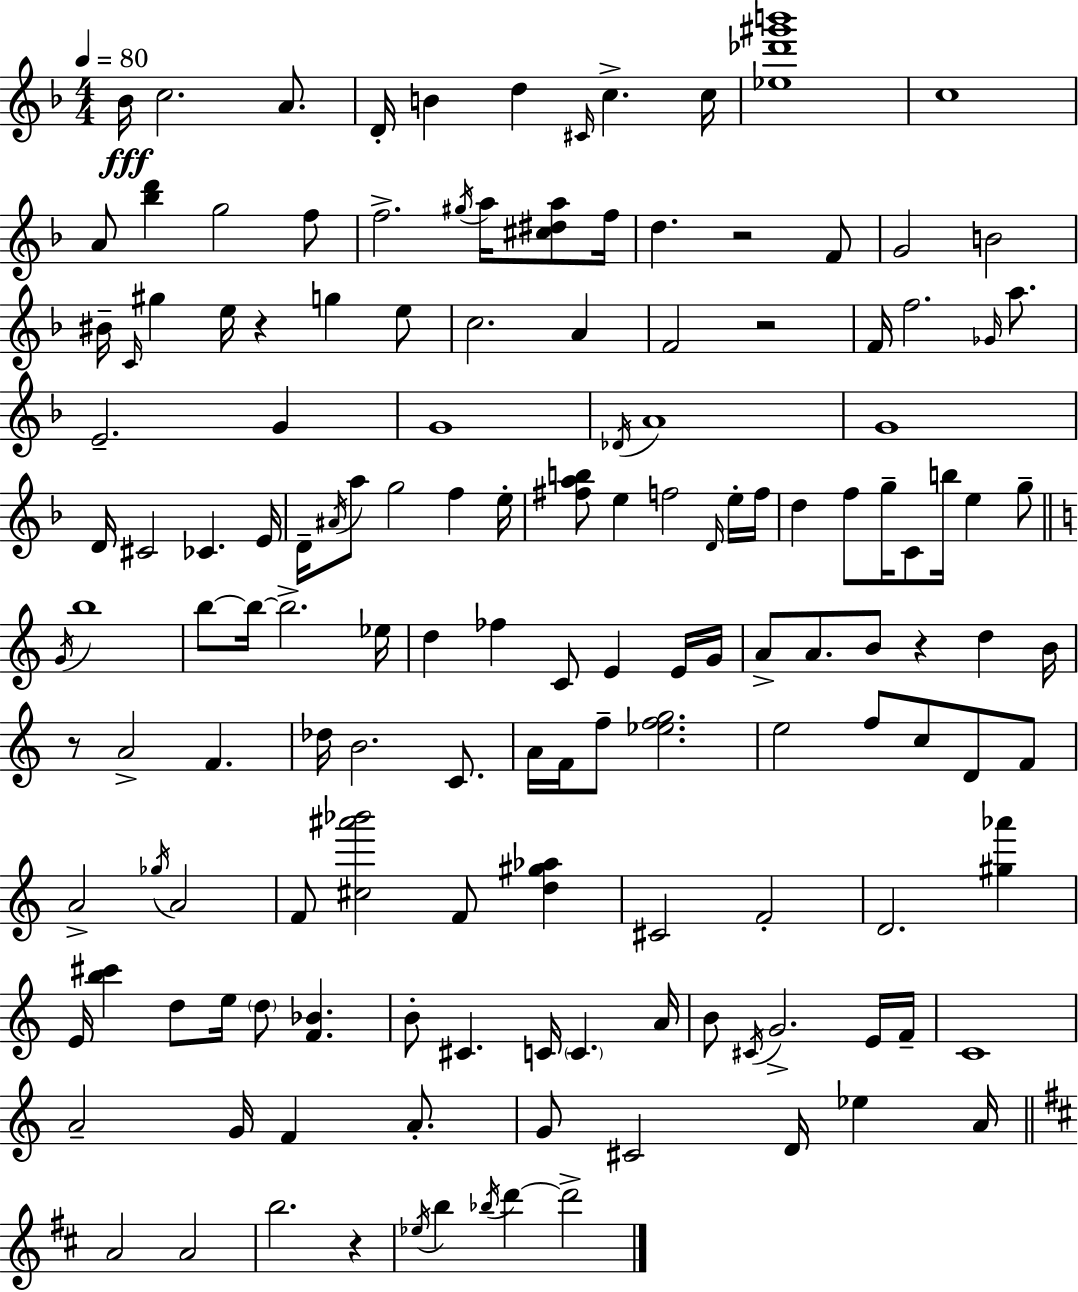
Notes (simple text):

Bb4/s C5/h. A4/e. D4/s B4/q D5/q {C#4/s} C5/q. C5/s [Eb5,Db6,G#6,B6]/w C5/w A4/e [Bb5,D6]/q G5/h F5/e F5/h. {G#5/s} A5/s [C#5,D#5,A5]/e F5/s D5/q. R/h F4/e G4/h B4/h B#4/s {C4/s} G#5/q E5/s R/q G5/q E5/e C5/h. A4/q F4/h R/h F4/s F5/h. {Gb4/s} A5/e. E4/h. G4/q G4/w {Db4/s} A4/w G4/w D4/s C#4/h Cb4/q. E4/s D4/s {A#4/s} A5/e G5/h F5/q E5/s [F#5,A5,B5]/e E5/q F5/h {D4/s} E5/s F5/s D5/q F5/e G5/s C4/e B5/s E5/q G5/e {G4/s} B5/w B5/e B5/s B5/h. Eb5/s D5/q Fb5/q C4/e E4/q E4/s G4/s A4/e A4/e. B4/e R/q D5/q B4/s R/e A4/h F4/q. Db5/s B4/h. C4/e. A4/s F4/s F5/e [Eb5,F5,G5]/h. E5/h F5/e C5/e D4/e F4/e A4/h {Gb5/s} A4/h F4/e [C#5,A#6,Bb6]/h F4/e [D5,G#5,Ab5]/q C#4/h F4/h D4/h. [G#5,Ab6]/q E4/s [B5,C#6]/q D5/e E5/s D5/e [F4,Bb4]/q. B4/e C#4/q. C4/s C4/q. A4/s B4/e {C#4/s} G4/h. E4/s F4/s C4/w A4/h G4/s F4/q A4/e. G4/e C#4/h D4/s Eb5/q A4/s A4/h A4/h B5/h. R/q {Eb5/s} B5/q {Bb5/s} D6/q D6/h